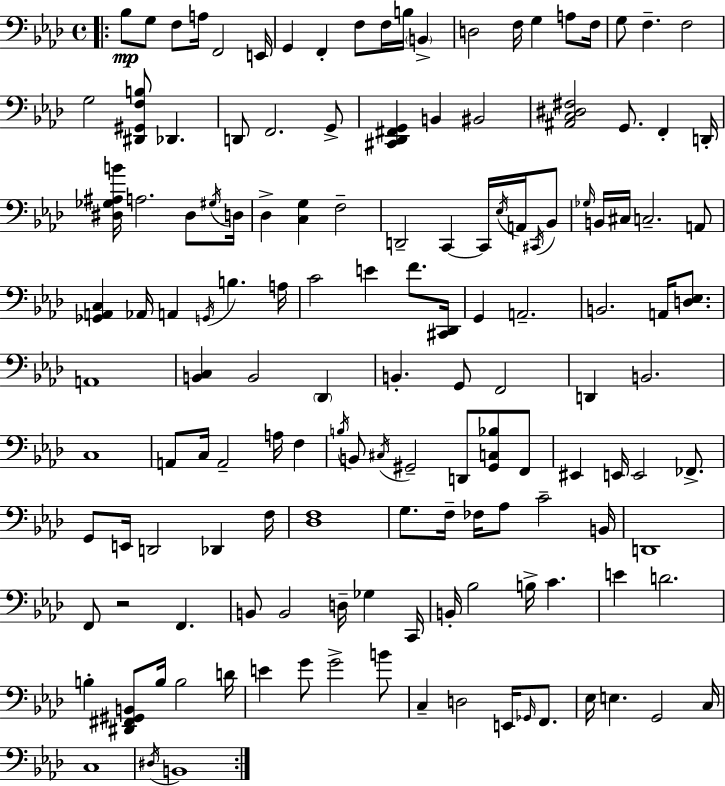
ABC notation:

X:1
T:
M:C
L:1/8
K:Fm clef=bass
|: !mp!B, G, F, =A,/2 F,,4 =E,,/2 | G,,2 .F,,2 F, F,/2 =B,/2 !accent!=B,,2 | =D,4 F,/2 G,2 =A, F,/2 | G, !tenuto!F,3 F,4 |
G,4 [^D,,^G,,F,=B,] _D,,3 | =D,, F,,6 !accent!G,, | [^C,,D,,^F,,G,,]2 =B,,2 ^B,,4 | [^A,,C,^D,^F,]4 G,,3/2 .=F,,2 .=D,,/2 |
[^D,_G,^A,=B]/2 =A,6 ^D, {/^G,/2} =D,/2 | !accent!D,2 [C,G,]2 !tenuto!F,4 | !tenuto!=D,,4 C,,2- C,,/2 {/E,/2} =A,,/2 {/^C,,/2} B,, | {_G,/2} =B,,/2 ^C,/2 !tenuto!=C,6 =A,, |
[_G,,=A,,C,]2 _A,,/2 =A,,2 {/=G,,/2} =B,3 =A,/2 | C4 =E2 F3/2 [^C,,D,,]/2 | G,,2 !tenuto!=A,,6 | =B,,6 =A,,/2 [=D,E,]3/2 |
=A,,8 | [=B,,C,]2 =B,,4 D,,2 | .=B,,3 G,, F,,4 | =D,,2 =B,,6 |
C,8 | =A,, C,/2 !tenuto!=A,,4 =A,/2 F,2 | {/=B,/2} =B,, {/^C,/2} !tenuto!^G,,4 =D,, [^G,,=C,_B,] F,, | ^E,,2 =E,,/2 =E,,4 !accent!_F,,3/2 |
G,, =E,,/2 =D,,4 _D,,2 F,/2 | [D,F,]8 | G,3/2 !tenuto!F,/2 _F,/2 A, !tenuto!C4 =B,,/2 | =D,,8 |
F,, z4 F,,3 | =B,, =B,,4 !tenuto!=D,/2 _G,2 C,,/2 | .=B,,/2 _B,4 !accent!=B,/2 C3 | =E2 =D6 |
.=B,2 [^D,,^F,,^G,,=B,,] =B,/2 =B,4 =D/2 | =E2 G !accent!G4 =B | !tenuto!C,2 =D,4 =E,,/2 {_G,,/2} F,,3/2 | E,/2 =E,3 G,,4 C,/2 |
C,8 | {/^D,/2} =B,,8 :|